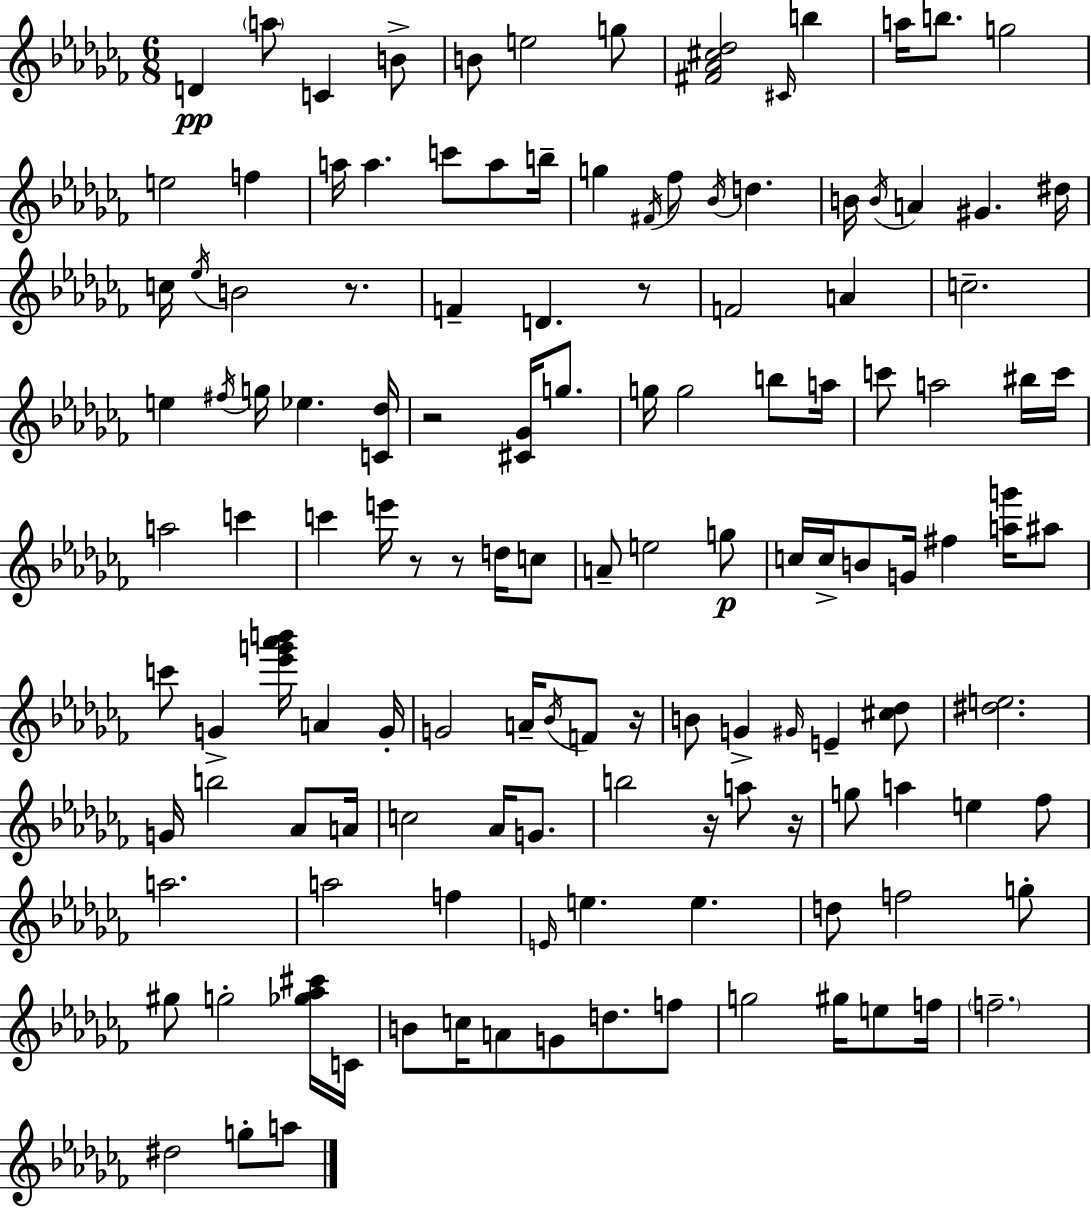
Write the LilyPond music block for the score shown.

{
  \clef treble
  \numericTimeSignature
  \time 6/8
  \key aes \minor
  d'4\pp \parenthesize a''8 c'4 b'8-> | b'8 e''2 g''8 | <fis' aes' cis'' des''>2 \grace { cis'16 } b''4 | a''16 b''8. g''2 | \break e''2 f''4 | a''16 a''4. c'''8 a''8 b''16-- | g''4 \acciaccatura { fis'16 } fes''8 \acciaccatura { bes'16 } d''4. | b'16 \acciaccatura { b'16 } a'4 gis'4. dis''16 | \break c''16 \acciaccatura { ees''16 } b'2 r8. | f'4-- d'4. r8 | f'2 a'4 | c''2.-- | \break e''4 \acciaccatura { fis''16 } g''16 ees''4. <c' des''>16 | r2 <cis' ges'>16 g''8. | g''16 g''2 b''8 a''16 | c'''8 a''2 bis''16 c'''16 | \break a''2 c'''4 | c'''4 e'''16 r8 r8 d''16 c''8 | a'8-- e''2 g''8\p | c''16 c''16-> b'8 g'16 fis''4 <a'' g'''>16 ais''8 | \break c'''8 g'4-> <ees''' g''' aes''' b'''>16 a'4 g'16-. | g'2 a'16-- \acciaccatura { bes'16 } f'8 r16 | b'8 g'4-> \grace { gis'16 } e'4-- <cis'' des''>8 | <dis'' e''>2. | \break g'16 b''2 aes'8 a'16 | c''2 aes'16 g'8. | b''2 r16 a''8 r16 | g''8 a''4 e''4 fes''8 | \break a''2. | a''2 f''4 | \grace { e'16 } e''4. e''4. | d''8 f''2 g''8-. | \break gis''8 g''2-. <ges'' aes'' cis'''>16 c'16 | b'8 c''16 a'8 g'8 d''8. f''8 | g''2 gis''16 e''8 f''16 | \parenthesize f''2.-- | \break dis''2 g''8-. a''8 | \bar "|."
}